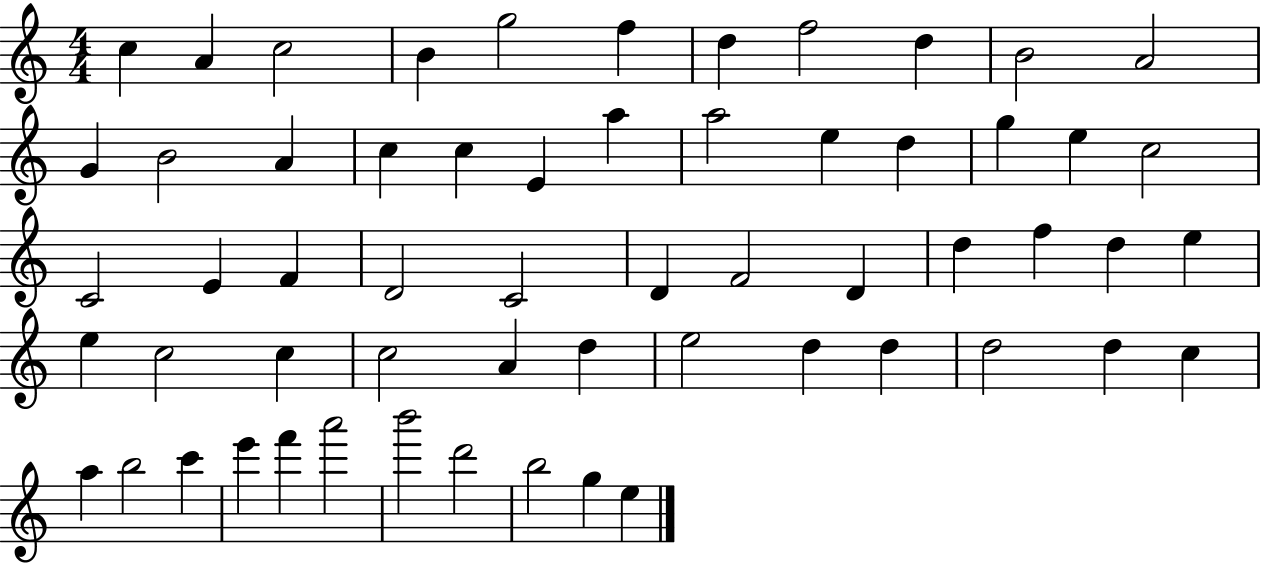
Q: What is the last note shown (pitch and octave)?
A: E5